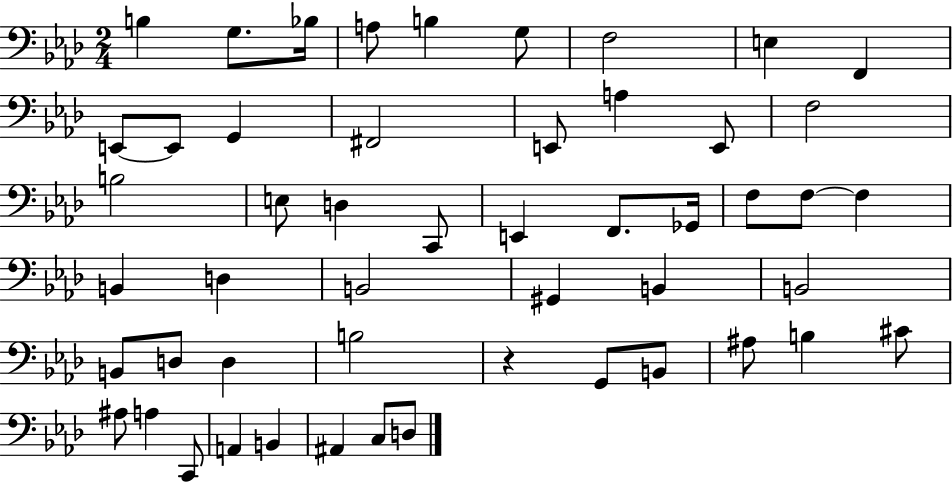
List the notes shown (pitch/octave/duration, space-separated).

B3/q G3/e. Bb3/s A3/e B3/q G3/e F3/h E3/q F2/q E2/e E2/e G2/q F#2/h E2/e A3/q E2/e F3/h B3/h E3/e D3/q C2/e E2/q F2/e. Gb2/s F3/e F3/e F3/q B2/q D3/q B2/h G#2/q B2/q B2/h B2/e D3/e D3/q B3/h R/q G2/e B2/e A#3/e B3/q C#4/e A#3/e A3/q C2/e A2/q B2/q A#2/q C3/e D3/e